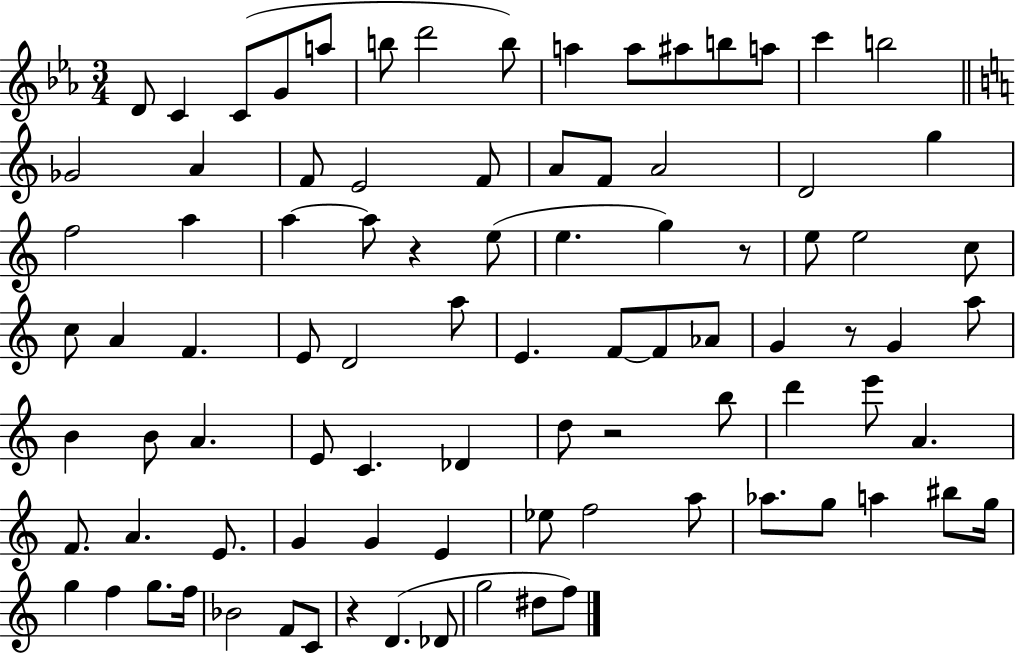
D4/e C4/q C4/e G4/e A5/e B5/e D6/h B5/e A5/q A5/e A#5/e B5/e A5/e C6/q B5/h Gb4/h A4/q F4/e E4/h F4/e A4/e F4/e A4/h D4/h G5/q F5/h A5/q A5/q A5/e R/q E5/e E5/q. G5/q R/e E5/e E5/h C5/e C5/e A4/q F4/q. E4/e D4/h A5/e E4/q. F4/e F4/e Ab4/e G4/q R/e G4/q A5/e B4/q B4/e A4/q. E4/e C4/q. Db4/q D5/e R/h B5/e D6/q E6/e A4/q. F4/e. A4/q. E4/e. G4/q G4/q E4/q Eb5/e F5/h A5/e Ab5/e. G5/e A5/q B#5/e G5/s G5/q F5/q G5/e. F5/s Bb4/h F4/e C4/e R/q D4/q. Db4/e G5/h D#5/e F5/e